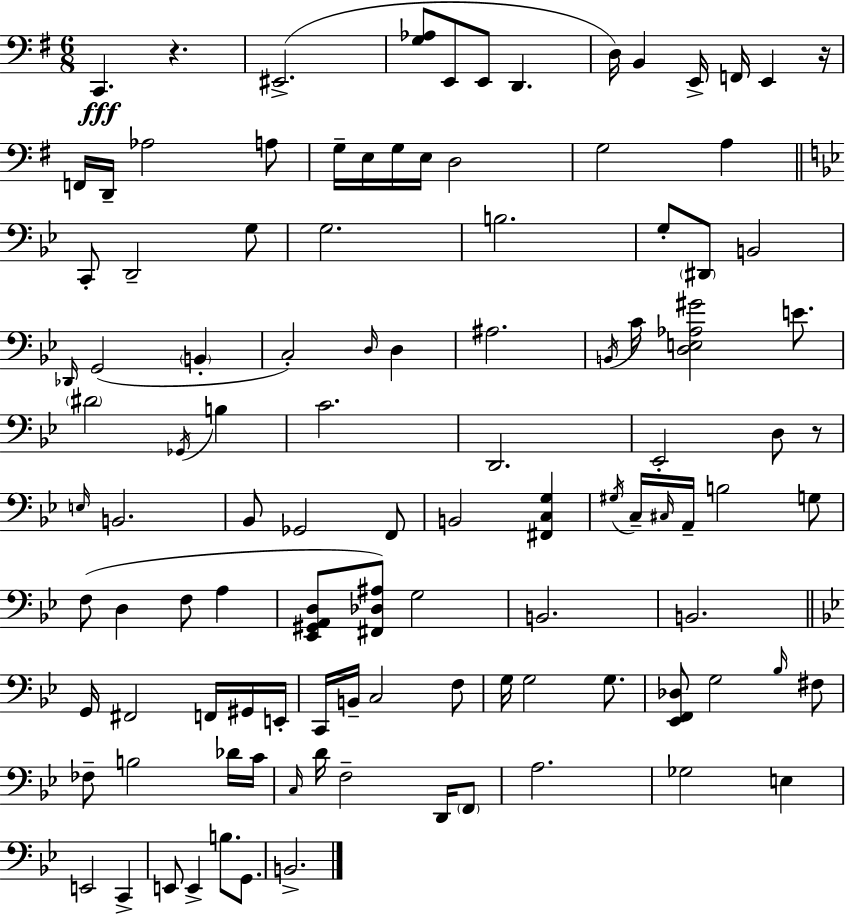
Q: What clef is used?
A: bass